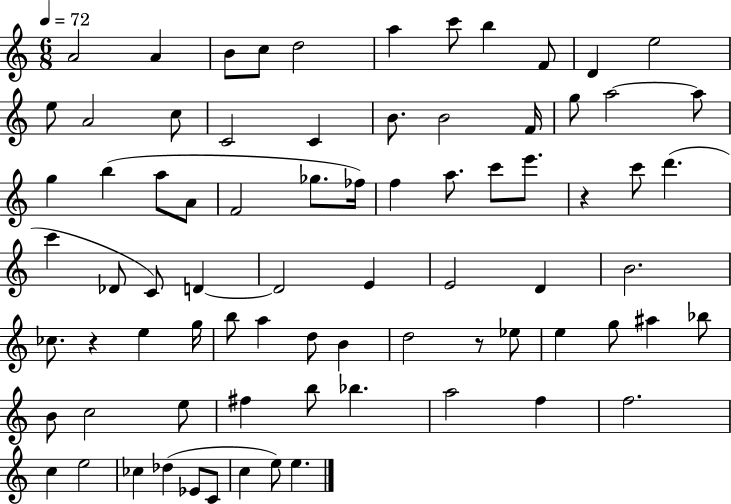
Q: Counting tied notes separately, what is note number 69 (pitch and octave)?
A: Cb5